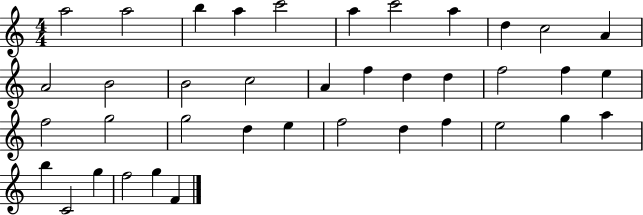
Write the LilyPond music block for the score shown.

{
  \clef treble
  \numericTimeSignature
  \time 4/4
  \key c \major
  a''2 a''2 | b''4 a''4 c'''2 | a''4 c'''2 a''4 | d''4 c''2 a'4 | \break a'2 b'2 | b'2 c''2 | a'4 f''4 d''4 d''4 | f''2 f''4 e''4 | \break f''2 g''2 | g''2 d''4 e''4 | f''2 d''4 f''4 | e''2 g''4 a''4 | \break b''4 c'2 g''4 | f''2 g''4 f'4 | \bar "|."
}